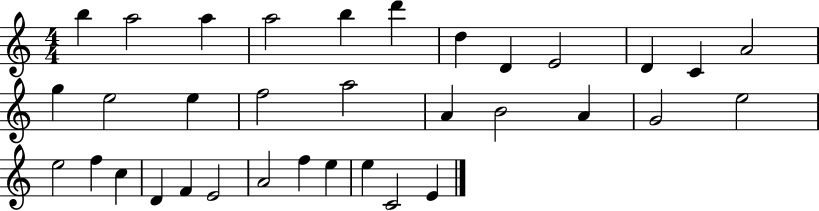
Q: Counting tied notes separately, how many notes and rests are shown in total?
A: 34